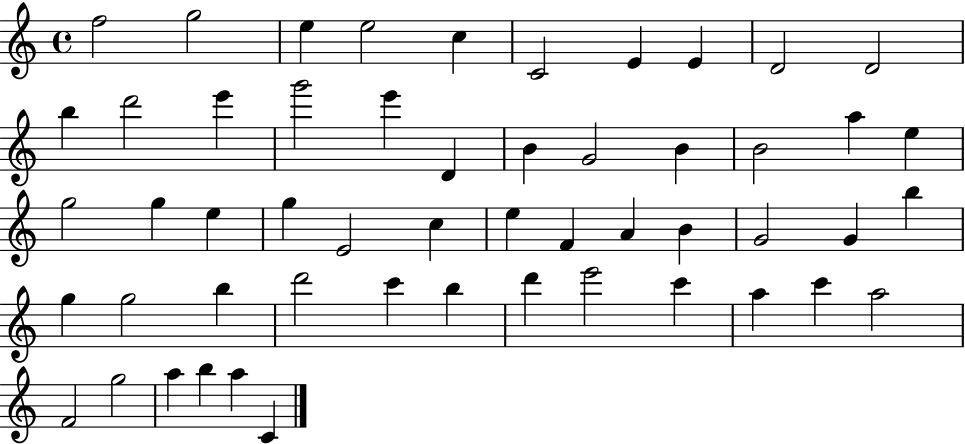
F5/h G5/h E5/q E5/h C5/q C4/h E4/q E4/q D4/h D4/h B5/q D6/h E6/q G6/h E6/q D4/q B4/q G4/h B4/q B4/h A5/q E5/q G5/h G5/q E5/q G5/q E4/h C5/q E5/q F4/q A4/q B4/q G4/h G4/q B5/q G5/q G5/h B5/q D6/h C6/q B5/q D6/q E6/h C6/q A5/q C6/q A5/h F4/h G5/h A5/q B5/q A5/q C4/q